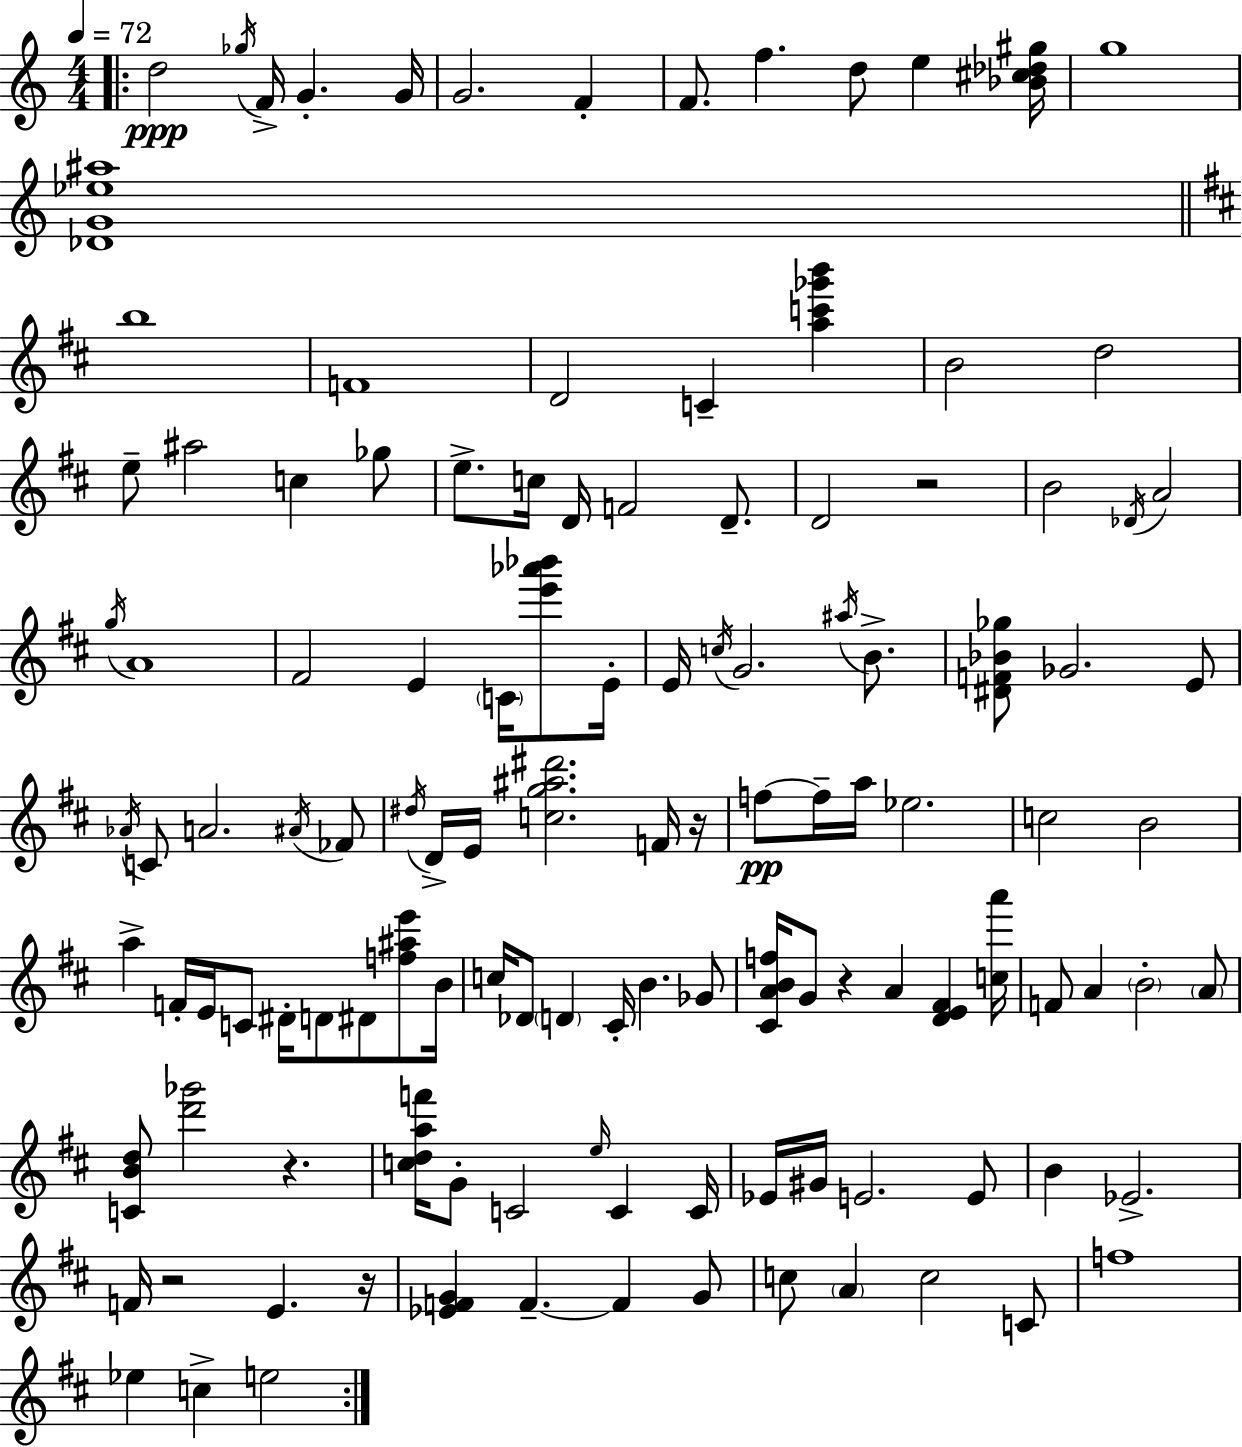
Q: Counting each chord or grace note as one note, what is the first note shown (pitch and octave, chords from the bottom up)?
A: D5